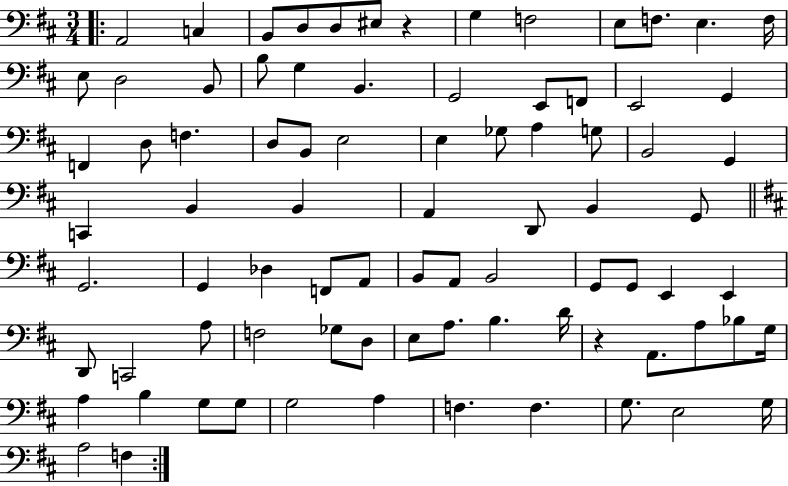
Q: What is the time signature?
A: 3/4